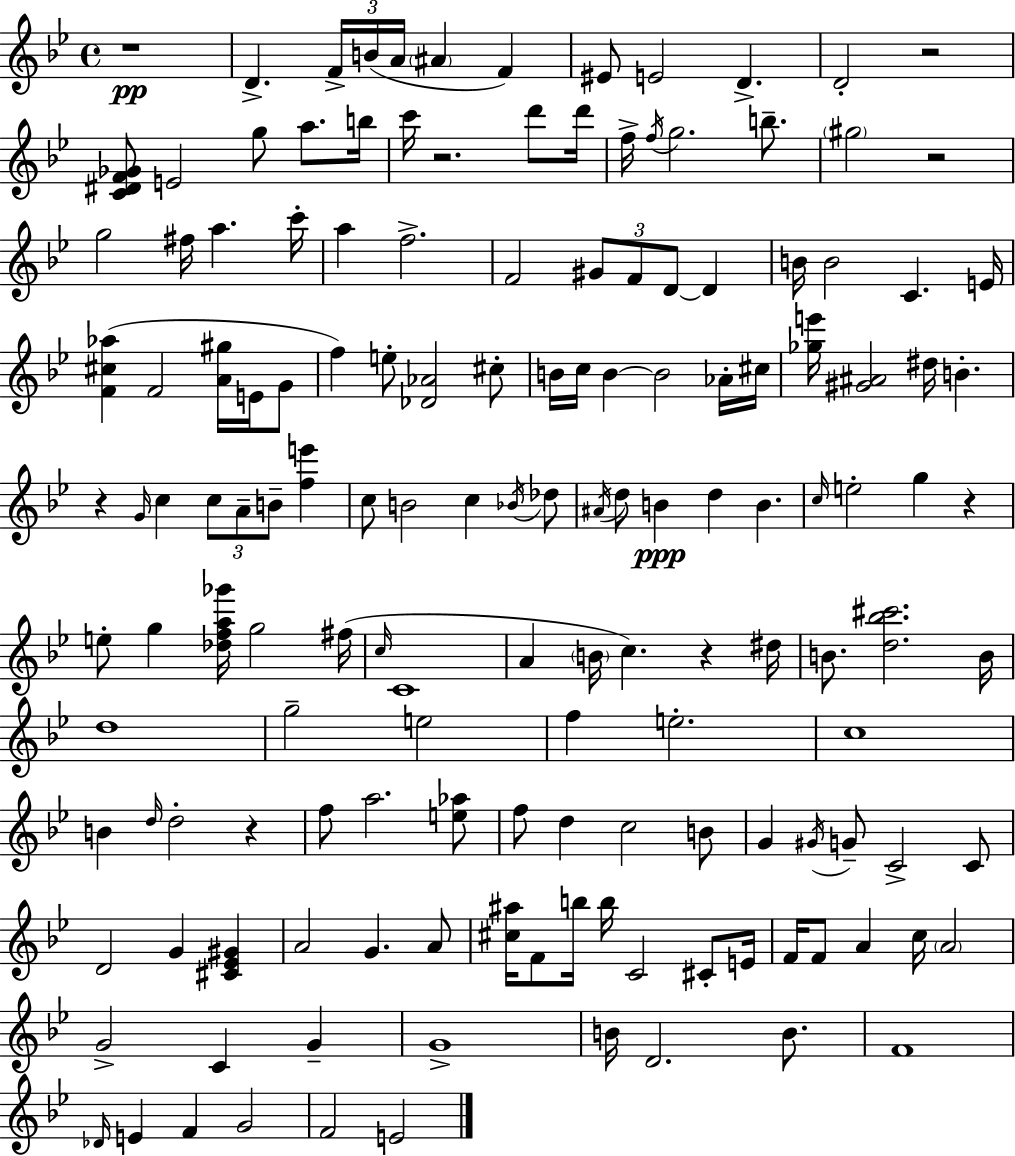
X:1
T:
M:C
L:1/8
K:Bb
!pp!z8 | !accent!D3 (3!accent!F/2 (=B/2 A/2 ^A2 F2) | ^E =E4 !accent!D3 | .D4 z4 |
[C^DF_G] =E4 =g a3/2 =b/2 | c'/2 z6 d' d'/2 | !accent!f/2 {/f/2} g6 !tenuto!=b3/2 | ^g4 z4 |
g4 ^f/2 a3 .c'/2 | a2 !accent!f6 | F4 (3^G F D- D2 | =B/2 =B4 C3 =E/2 |
([F^c_a]2 F4 [=A^g]/2 =E/2 =G | f2) .=e [_D_A]4 .^c | =B/2 c/2 =B2- =B4 ._A/2 ^c/2 | [_g=e']/2 [^G^A]4 ^d/2 .=B3 |
z2 {G/2} c2 (3c !tenuto!A !tenuto!=B [f=e']2 | c =B4 c2 {/_B/2} _d | {/^A/2} d !ppp!=B2 d2 =B3 | {c/2} .=e4 g2 z2 |
.=e g2 [_dfa_g']/2 =g4 (^f/2 | {c/2} C8 | A2 =B/2 c3) z2 ^d/2 | =B3/2 [d_b^c']6 =B/2 |
d8 | !tenuto!g4 =e4 | f2 .=e6 | c8 |
=B2 {d/2} .d4 z2 | f a6 [=e_a] | f d2 c4 =B | G2 {/^G/2} !tenuto!=G !accent!C4 C |
D4 G2 [^CE^G]2 | A4 G3 A | [^c^a]/2 F =b/2 =b/2 =C4 .^C =E/2 | F/2 F A2 c/2 A4 |
!accent!G4 C2 !tenuto!G2 | !accent!G8 | =B/2 D6 =B3/2 | F8 |
{_D/2} =E2 F2 G4 | F4 =E4 |]